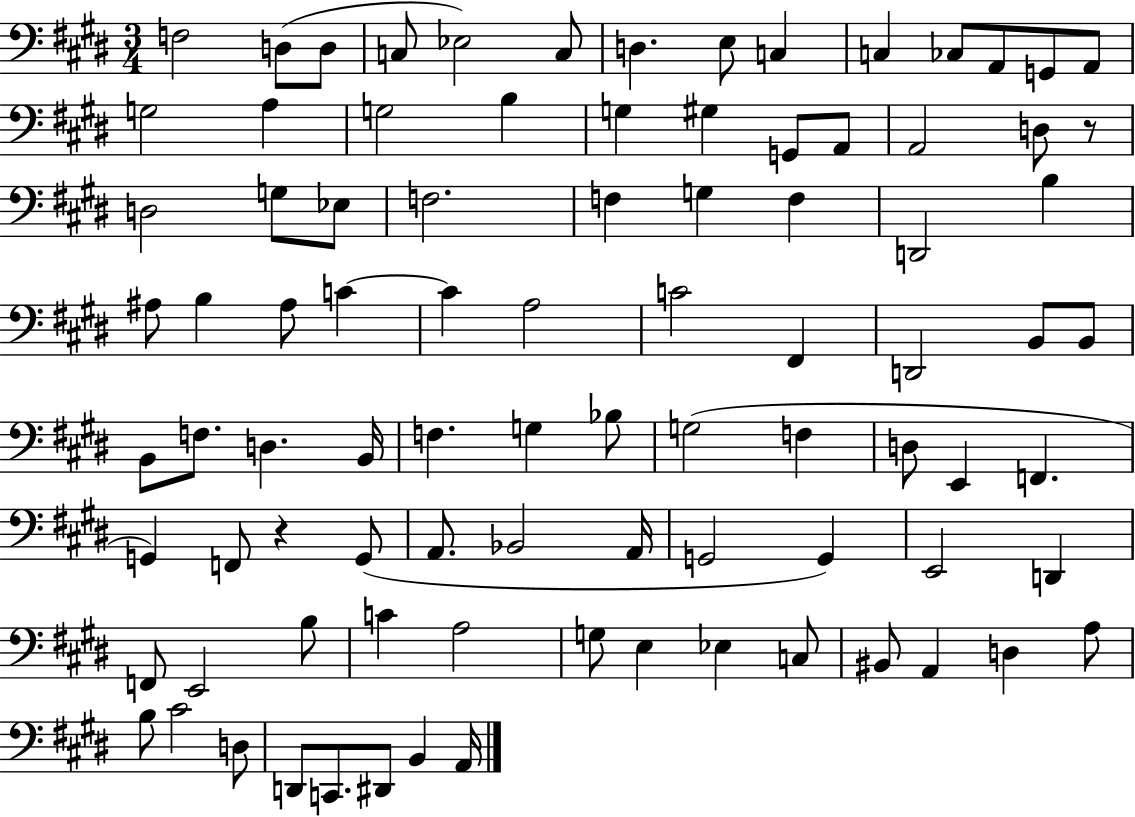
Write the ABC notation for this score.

X:1
T:
M:3/4
L:1/8
K:E clef=bass
=F,4 (=D, =D, | =C, _E,4) =C, | =D,3 E, =C,2 | =C,2 _C, A,, =G,, A,, |
=G,4 A,2 | =G,4 B,2 | =G,2 ^G,2 =G,, A,, | A,,4 =D, z |
=D,4 =G, _E, | =F,6 | =F,2 =G,2 =F,2 | =D,,4 B,2 |
^A, B,2 ^A, =C2- | =C2 A,4 | =C4 F,,2 | =D,,4 B,, B,, |
B,, =F,3/2 =D,3 B,,/2 | =F,3 =G,2 _B, | (=G,4 =F,2 | =D, E,,2 =F,,3 |
=G,,2) =F,, z2 (=G,, | A,,3/2 _B,,4 A,,/2 | =G,,4 =G,,2) | E,,4 =D,,2 |
=F,, E,,4 B, | =C2 A,4 | =G, E,2 _E,2 =C, | ^B,, A,,2 =D,2 A, |
B, C4 =D, | =D,, =C,,3/2 ^D,, B,,2 A,,/2 |]